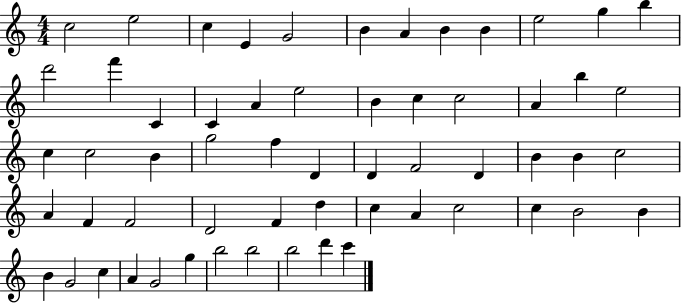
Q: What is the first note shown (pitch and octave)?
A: C5